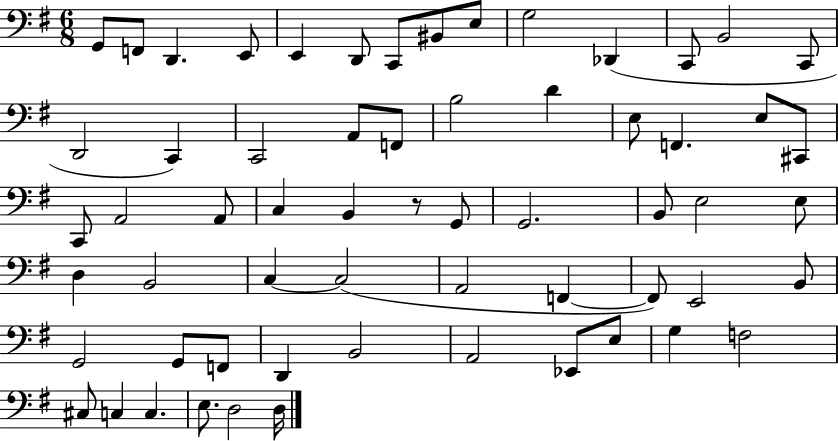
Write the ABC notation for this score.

X:1
T:
M:6/8
L:1/8
K:G clef=bass
G,, =F,, D,,3 E,, | E,,2 D,, C,, ^B,, E, | G,4 (_D,,2 | C,, B,,4 C,, |
D,,4 C,,2) | C,,4 A,, =F,, | B,4 D2 | E, =F,,3 E, ^C,, |
C,, A,,4 A,, | C,2 B,,2 z G,, | G,,6 | B,, E,4 E, |
D,2 B,,4 | C,2- (C,4 | A,,4 =F,,2- | =F,,) E,,4 B,, |
G,,4 G,, =F,, | D,,2 B,,4 | A,,4 _E,, =E, | G,2 =F,4 |
^C, =C,2 =C,3 | E,3/2 D,4 D,/2 |]